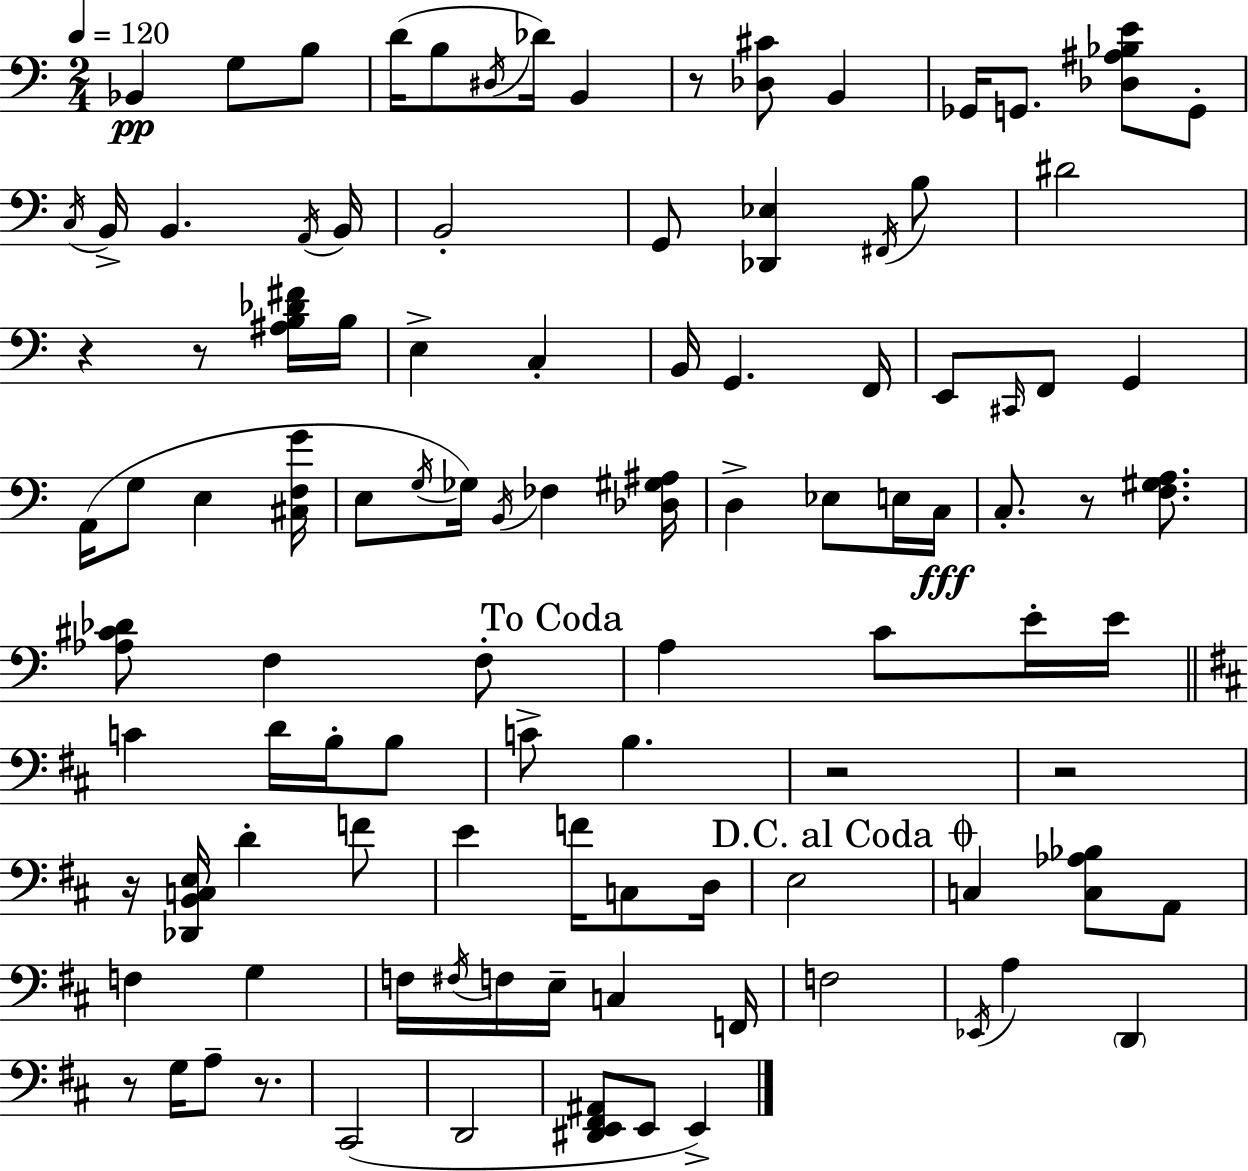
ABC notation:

X:1
T:
M:2/4
L:1/8
Q:1/4=120
K:Am clef=bass
!pp!_B,,2 G, =B, | (D/2 B, {/^D,/2} _D/2) B,,2 | z [_D,^C] B,,2 | _G,,/2 =G,,3/2 [_D,^A,_B,E] .=G,, |
{/C,/2} !accent!B,,/2 B,,3 {/A,,/2} B,,/2 | .B,,4 | G,, [_D,,_E,]2 {/^F,,/2} B, | ^D4 |
z2 z [^A,B,_D^F]/2 B,/2 | !accent!E,2 .C,2 | B,,/2 G,,3 F,,/2 | E,, {^C,,/2} F,, G,,2 |
(A,,/2 G, E,2 [^C,F,G]/2 | E, {/G,/2} _G,/2) {/B,,/2} _F,2 [_D,^G,^A,]/2 | !accent!D,2 _E, =E,/2 !fff!C,/2 | .C,3/2 z [F,^G,A,]3/2 |
[_A,^C_D] F,2 .F, "^To Coda"| A,2 C .E/2 E/2 ||
K:Bm clef=bass
=C2 D/2 .B,/2 B, | !accent!=C B,3 | z4 | z4 |
z/2 [_D,,B,,=C,E,]/2 .=D2 =F | E2 =F/2 =C, D,/2 | E,4 "^D.C. al Coda"| !coda!=C,2 [=C,_A,_B,] =A,, |
=F,2 G,2 | =F,/2 {/^F,/2} =F,/2 !tenuto!E,/2 =C,2 =F,,/2 | =F,4 | {/_E,,/2} A,2 D,,2 |
z G,/2 !tenuto!A, z3/2 | (C,,4 | D,,4 | [^D,,E,,F,,^A,,] E,, !accent!E,,2) |]